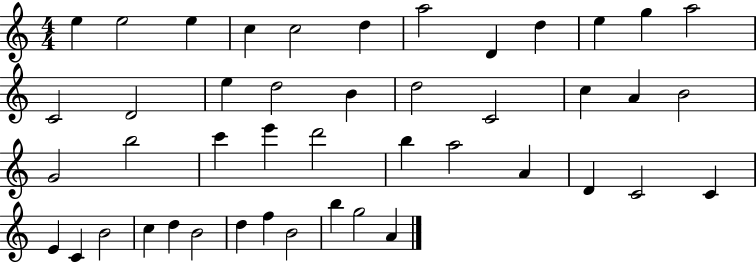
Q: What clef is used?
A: treble